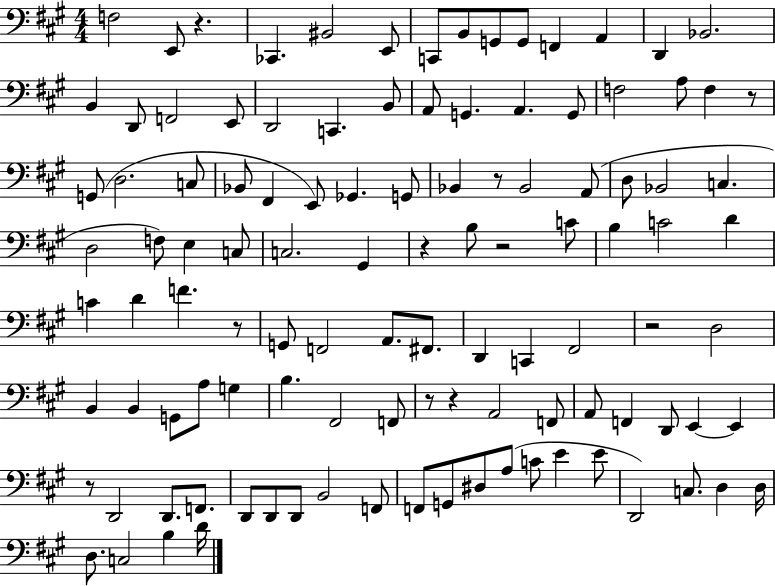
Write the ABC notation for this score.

X:1
T:
M:4/4
L:1/8
K:A clef=bass
=F,4 E,, z3 | _C,,3 ^B,,4 E,, | =C,, B,, =G,, =G,, =F,,2 A,,2 | D,,2 _B,,6 |
B,,2 D,, =F,,4 E,, | D,,4 =C,,3 B,, | A,, =G,,3 A,,3 =G,, | =F,4 A, =F,2 z |
(=G,, D,6 =C, | _B,, F,,2 E,,) _G,,3 =G,, | _B,,2 z _B,,4 (A,, | D, _B,,4 =C,3 |
D,4 =F,) E,2 =C, | =C,6 G,,2 | z2 B, z4 =C | B,2 =C4 D2 |
=C2 D2 =F3 z | =G,, =F,,4 A,,3/2 ^F,,3/2 | D,,2 =C,,2 F,,4 | z4 D,4 |
B,,2 B,,2 =G,, A, =G,2 | B,3 F,,4 =F,, | z z2 A,,4 =F,, | A,, =F,,2 D,, E,,2- E,,2 |
z D,,4 D,,3/2 =F,,3/2 | D,, D,, D,, B,,4 =F,, | =F,, =G,, ^D, (A, =C E2 E | D,,4) =C,3/2 D,2 D,/2 |
D,3/2 =C,4 B,2 D/2 |]